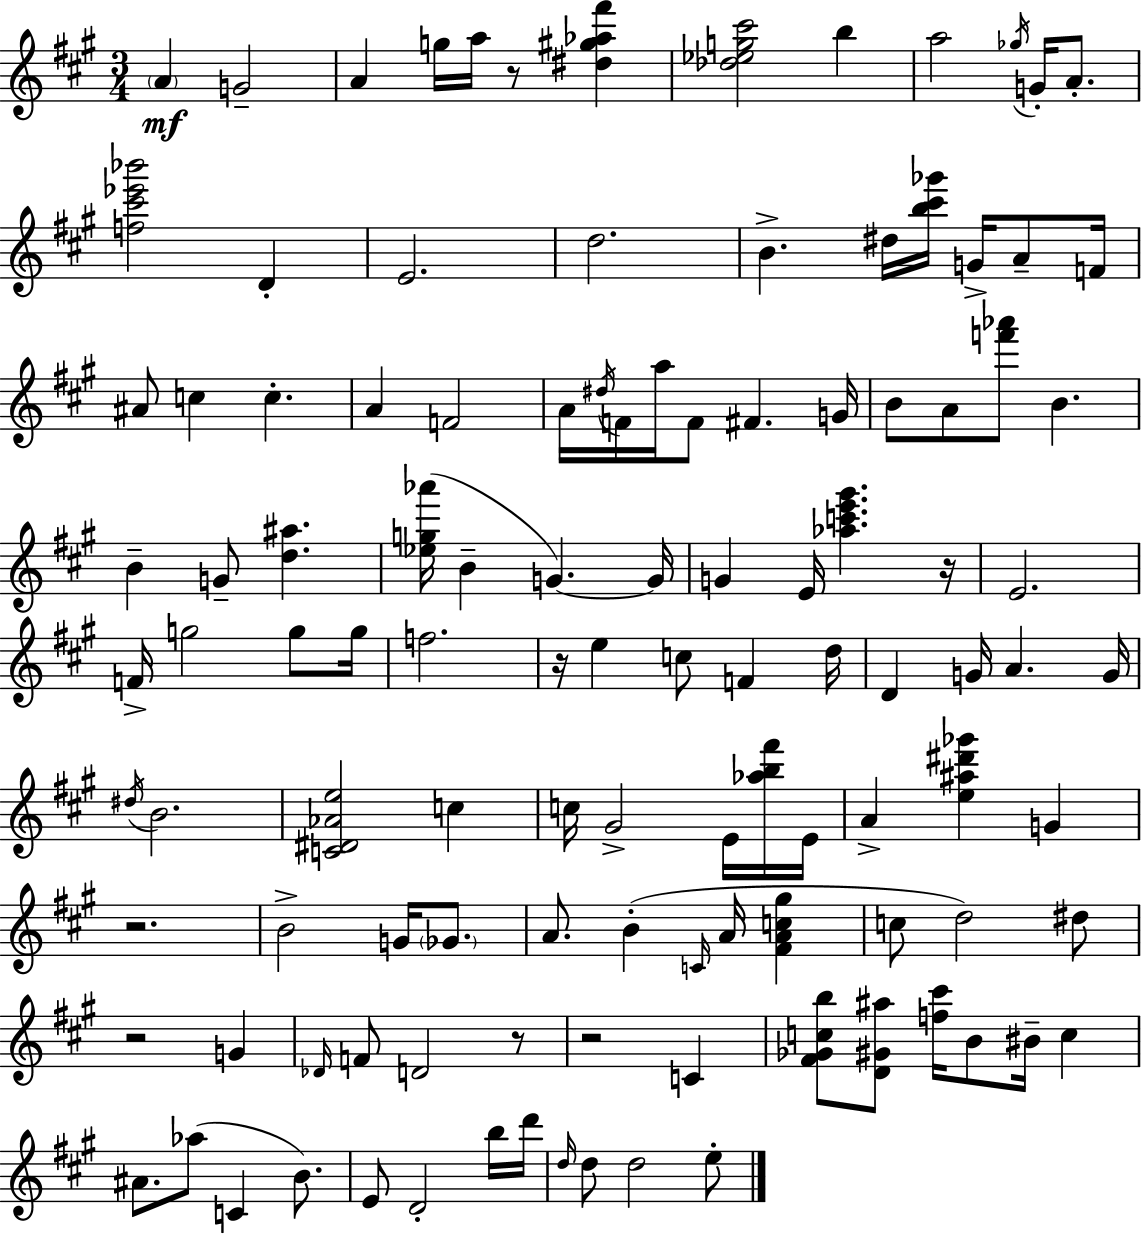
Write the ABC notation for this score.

X:1
T:
M:3/4
L:1/8
K:A
!mf!A2 !tenuto!=G4 | A2 =g/2 a/2 z [^d^g_af']2 | [_d_e=gc']4 b2 | a4 {/_g/2} .=G/2 .A3/2 |
[=fc'_e'_b']4 .D2 | E6 | d6 | !accent!B3 ^d/2 [bc'_g']/2 !accent!=G/2 !tenuto!A =F/2 |
^A =c2 .=c3 | A2 =F4 | A/2 {/^d/2} =F/2 a/2 =F ^F3 =G/2 | B A [=f'_a'] B3 |
!tenuto!B2 !tenuto!=G [d^a]3 | ([_e=g_a']/2 !tenuto!B2 =G3-) =G/2 | =G2 E/2 [_a=c'e'^g']3 z/2 | E6 |
!accent!=F/2 =g4 =g =g/2 | =f6 | z/2 e2 =c =F2 d/2 | D2 =G/2 A3 =G/2 |
{/^d/2} B6 | [=C^D_Ae]4 =c2 | =c/2 !accent!G4 E/2 [_abf']/2 E/2 | !accent!A2 [e^a^d'_g']2 =G2 |
z6 | !accent!B4 =G/2 _G3/2 | A3/2 (.B2 {=C/2} A/2 [FA=cg]2 | =c d4) ^d |
z4 =G2 | {_D/2} =F =D4 z | z4 =C2 | [F_G=cb] [D^G^a] [=f^c']/2 B !tenuto!^B/2 =c2 |
^A3/2 (_a =C2 B3/2) | E .D4 b/2 d'/2 | {d/2} d d4 .e |]